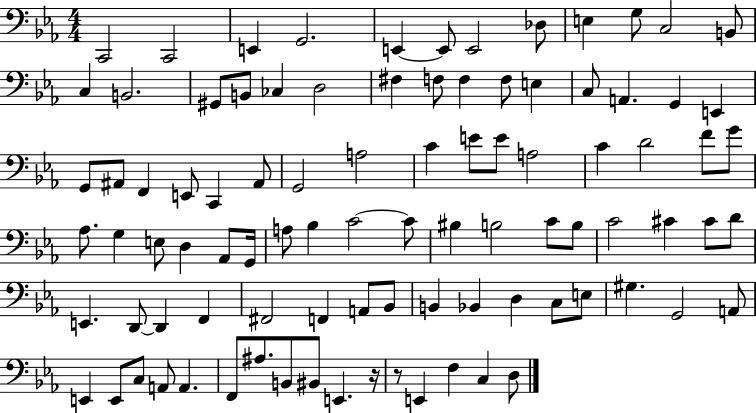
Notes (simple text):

C2/h C2/h E2/q G2/h. E2/q E2/e E2/h Db3/e E3/q G3/e C3/h B2/e C3/q B2/h. G#2/e B2/e Cb3/q D3/h F#3/q F3/e F3/q F3/e E3/q C3/e A2/q. G2/q E2/q G2/e A#2/e F2/q E2/e C2/q A#2/e G2/h A3/h C4/q E4/e E4/e A3/h C4/q D4/h F4/e G4/e Ab3/e. G3/q E3/e D3/q Ab2/e G2/s A3/e Bb3/q C4/h C4/e B#3/q B3/h C4/e B3/e C4/h C#4/q C#4/e D4/e E2/q. D2/e D2/q F2/q F#2/h F2/q A2/e Bb2/e B2/q Bb2/q D3/q C3/e E3/e G#3/q. G2/h A2/e E2/q E2/e C3/e A2/e A2/q. F2/e A#3/e. B2/e B#2/e E2/q. R/s R/e E2/q F3/q C3/q D3/e